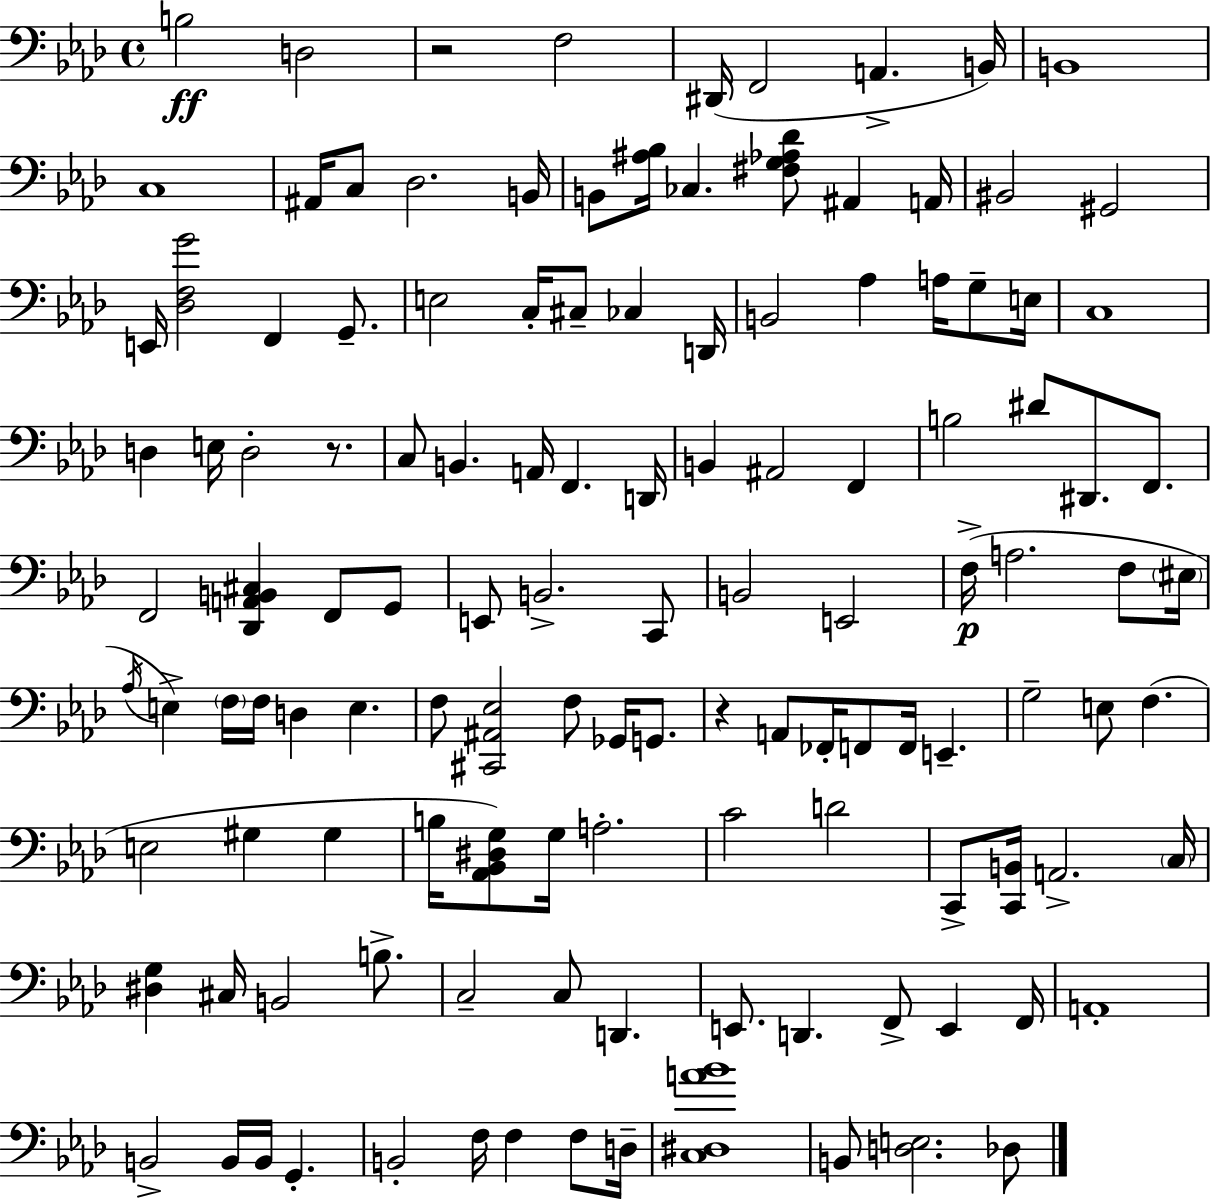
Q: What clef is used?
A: bass